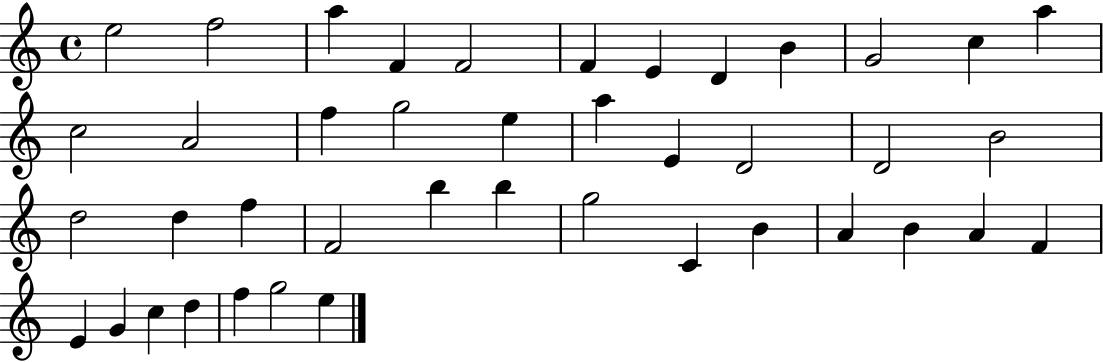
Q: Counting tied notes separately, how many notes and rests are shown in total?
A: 42